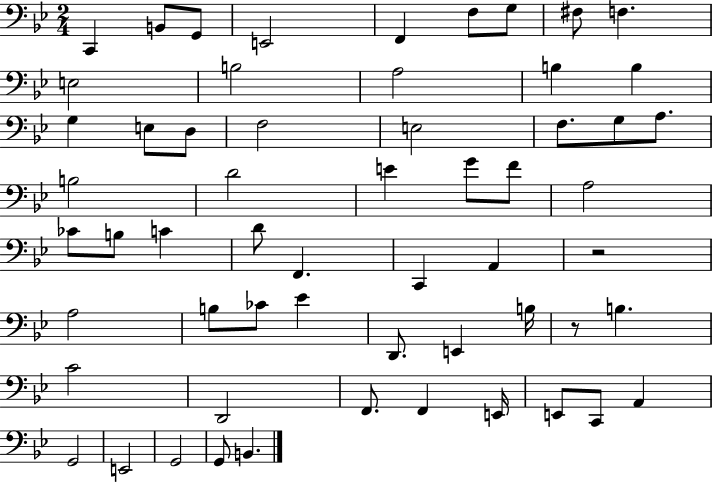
X:1
T:
M:2/4
L:1/8
K:Bb clef=bass
C,,2 =B,, G,, | =E,,4 | F,,2 F, G, | ^F, =F,3 |
=E,4 | =B,4 | A,4 | =B,2 =B,2 |
G,2 =E, D, | F,4 | =E,4 | F,3/2 G, A,3/2 |
=B,4 | D4 | =E2 G F | A,4 |
_C =B, =C2 | D F,,3 | C,,2 A,,2 | z4 |
A,4 | =B, _C E2 | D,,3/2 =E,,2 =B,/2 | z =B,3 |
C4 | D,,4 | F,,3/2 F,,2 =E,,/2 | =E,, C,, A,,2 |
G,,4 | =E,,4 | G,,4 | G,, =B,,3 |]